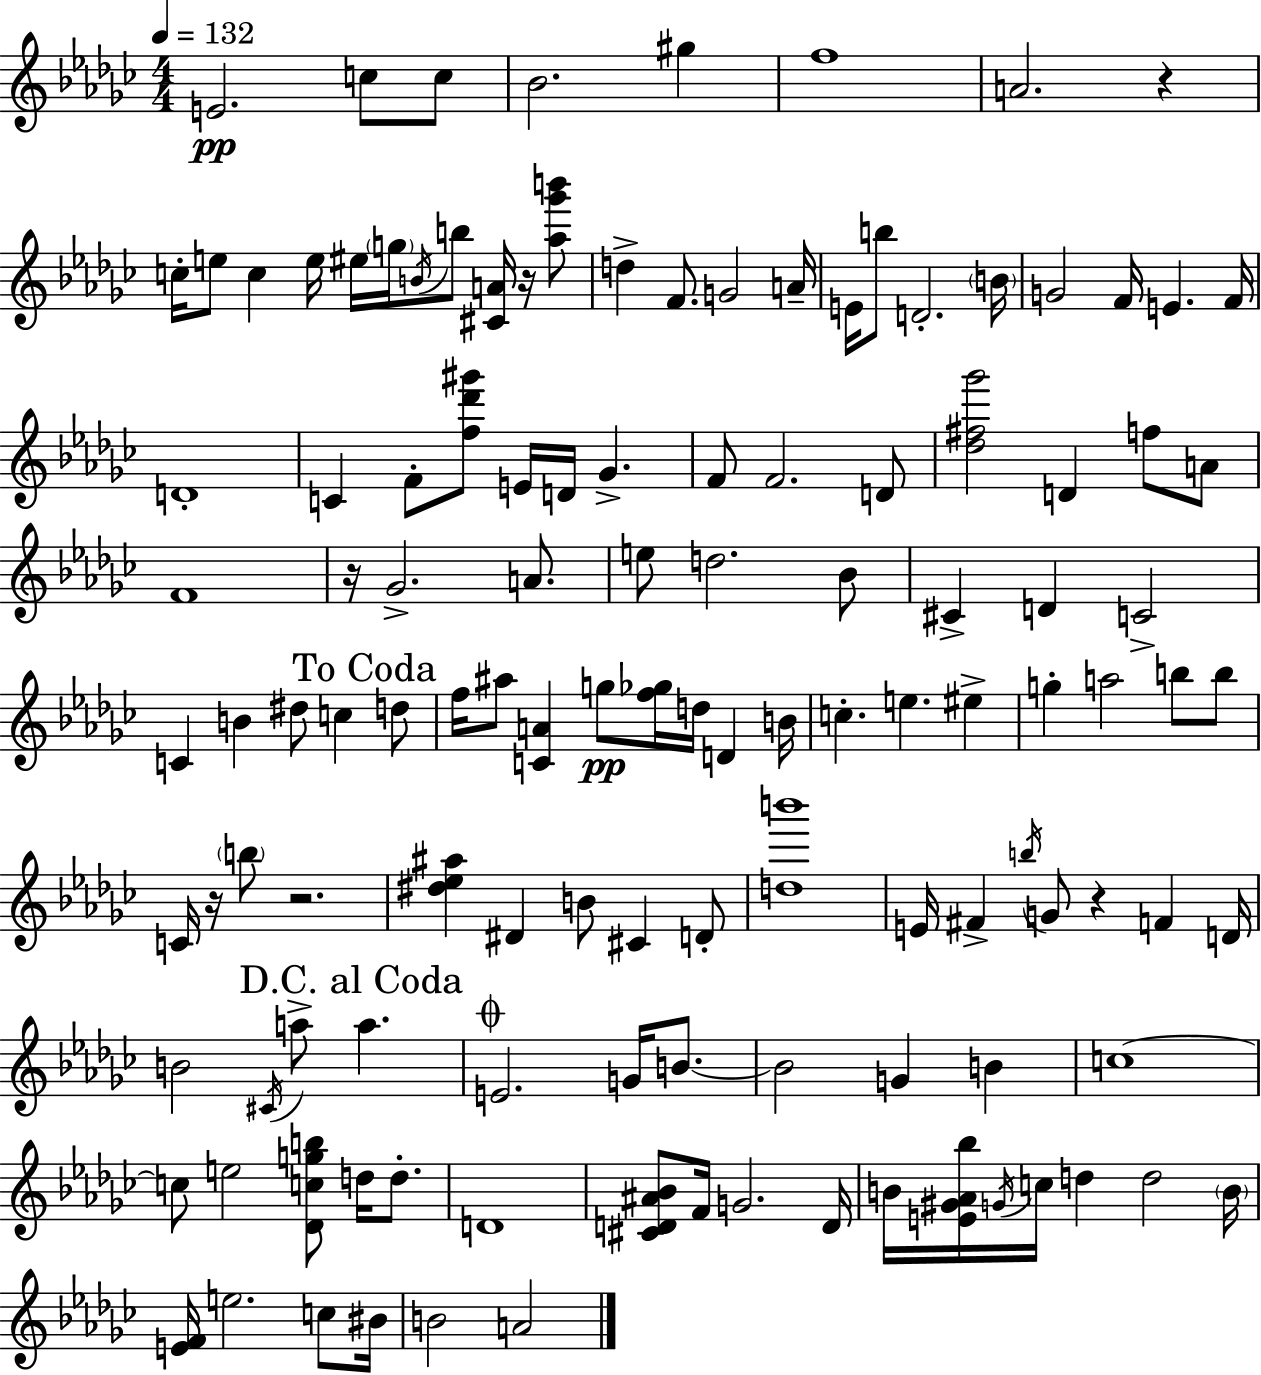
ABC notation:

X:1
T:
M:4/4
L:1/8
Q:1/4=132
K:Ebm
!pp!=E6 =c =c | B6 ^g2 | f8 | =A6 z2 |
.=c/2 =e =c2 =e/2 ^e/2 =g/2 {/=B/2} =b [^C=A]/2 z/2 [_a_g'=b'] | !accent!=d2 F3/2 =G4 !tenuto!=A/2 | =E/2 =b .=D6 =B/2 | =G4 F/2 =E3 F/2 |
.=D8 | =C2 .F [fd'^g'] =E/2 =D/2 !accent!_G3 | F F6 =D | [d^fg']4 =D2 =f =A |
F8 | z/2 !accent!G6 =A3/2 | =e =d6 B | !accent!^C2 =D2 !accent!=C4 |
=C2 =B2 ^d =c2 =d "^To Coda"| f/2 ^a [=C=A]2 !pp!=g [f_g]/2 =d/2 =D2 =B/2 | .=c3 =e3 !accent!^e2 | .=g2 =a4 =b =b |
=C/2 z/2 =b z6 | [^de^a]2 ^D2 =B ^C2 .=D | [=d=b']8 | =E/2 !accent!^F2 {/=b/2} =G z2 =F2 =D/2 |
=B4 {/^C/2} !accent!=a =a3 "^D.C. al Coda"| !coda!=E6 =G/2 =B3/2- | =B4 =G2 =B2 | =c8- |
=c =e4 [D=c=g=b] =d/2 .=d3/2 | =D8 | [^C=D^AB] F/2 =G6 =D/2 | =B/2 [=E^GA_b]/2 {/=G/2} =c/2 =d2 =d4 =B/2 |
[=EF]/2 =e6 =c ^B/2 | =B4 =A4 |]